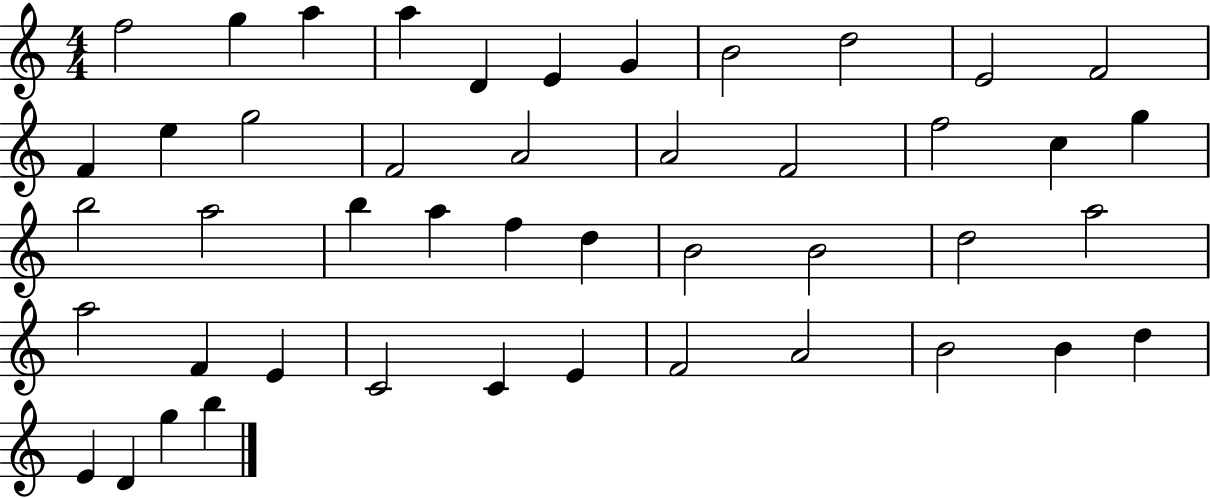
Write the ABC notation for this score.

X:1
T:
M:4/4
L:1/8
K:C
f4 g2 a2 | a2 D2 E2 G2 | B4 d4 | E4 F4 |
F2 e2 g4 | F4 A4 | A4 F4 | f4 c2 g2 |
b4 a4 | b2 a2 f2 d2 | B4 B4 | d4 a4 |
a4 F2 E2 | C4 C2 E2 | F4 A4 | B4 B2 d2 |
E2 D2 g2 b2 |]